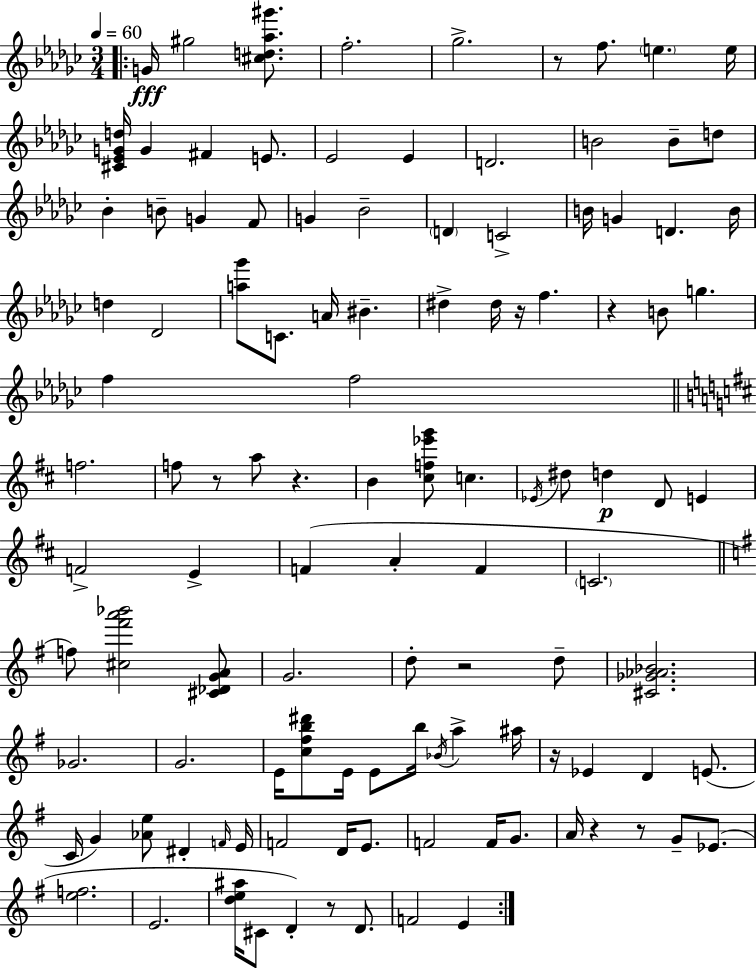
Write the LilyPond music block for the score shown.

{
  \clef treble
  \numericTimeSignature
  \time 3/4
  \key ees \minor
  \tempo 4 = 60
  \repeat volta 2 { \bar ".|:" g'16\fff gis''2 <cis'' d'' aes'' gis'''>8. | f''2.-. | ges''2.-> | r8 f''8. \parenthesize e''4. e''16 | \break <cis' ees' g' d''>16 g'4 fis'4 e'8. | ees'2 ees'4 | d'2. | b'2 b'8-- d''8 | \break bes'4-. b'8-- g'4 f'8 | g'4 bes'2-- | \parenthesize d'4 c'2-> | b'16 g'4 d'4. b'16 | \break d''4 des'2 | <a'' ges'''>8 c'8. a'16 bis'4.-- | dis''4-> dis''16 r16 f''4. | r4 b'8 g''4. | \break f''4 f''2 | \bar "||" \break \key b \minor f''2. | f''8 r8 a''8 r4. | b'4 <cis'' f'' ees''' g'''>8 c''4. | \acciaccatura { ees'16 } dis''8 d''4\p d'8 e'4 | \break f'2-> e'4-> | f'4( a'4-. f'4 | \parenthesize c'2. | \bar "||" \break \key g \major f''8) <cis'' fis''' a''' bes'''>2 <cis' des' g' a'>8 | g'2. | d''8-. r2 d''8-- | <cis' ges' aes' bes'>2. | \break ges'2. | g'2. | e'16 <c'' fis'' b'' dis'''>8 e'16 e'8 b''16 \acciaccatura { bes'16 } a''4-> ais''16 | r16 ees'4 d'4 e'8.( | \break c'16 g'4) <aes' e''>8 dis'4-. \grace { f'16 } e'16 | f'2 d'16 e'8. | f'2 f'16 g'8. | a'16 r4 r8 g'8-- ees'8.( | \break <e'' f''>2. | e'2. | <d'' e'' ais''>16 cis'8 d'4-.) r8 d'8. | f'2 e'4 | \break }
}